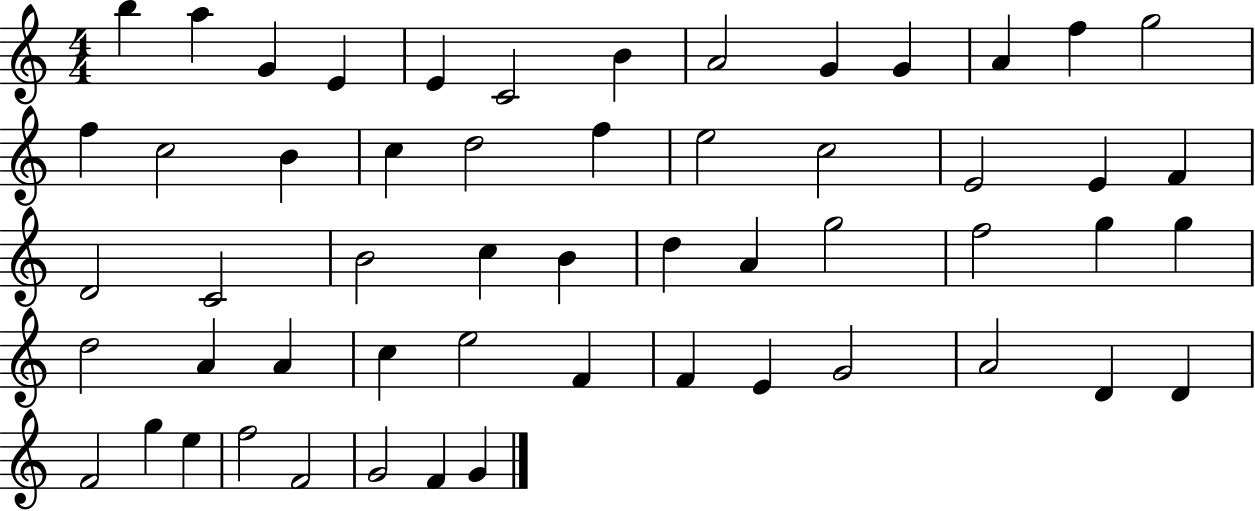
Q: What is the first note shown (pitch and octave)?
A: B5